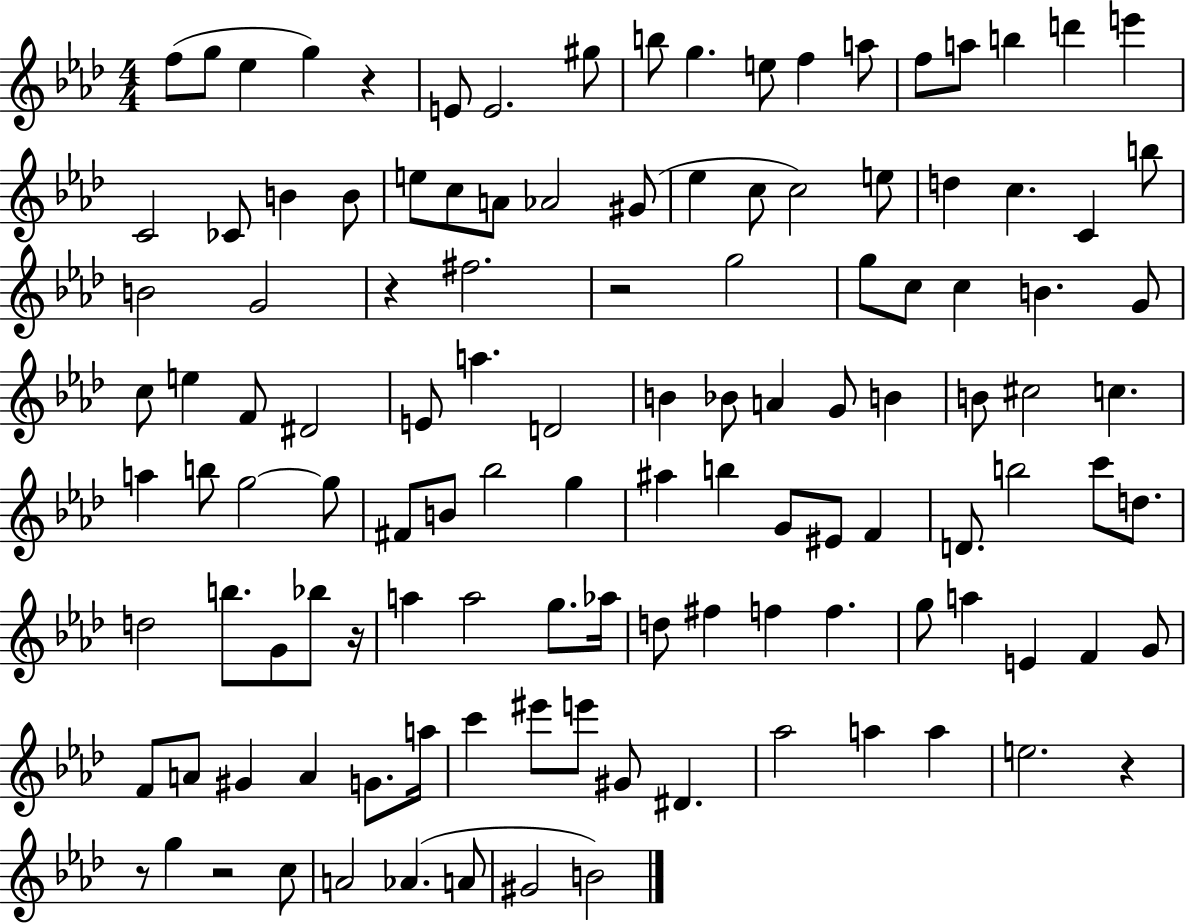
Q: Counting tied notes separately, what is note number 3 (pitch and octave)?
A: Eb5